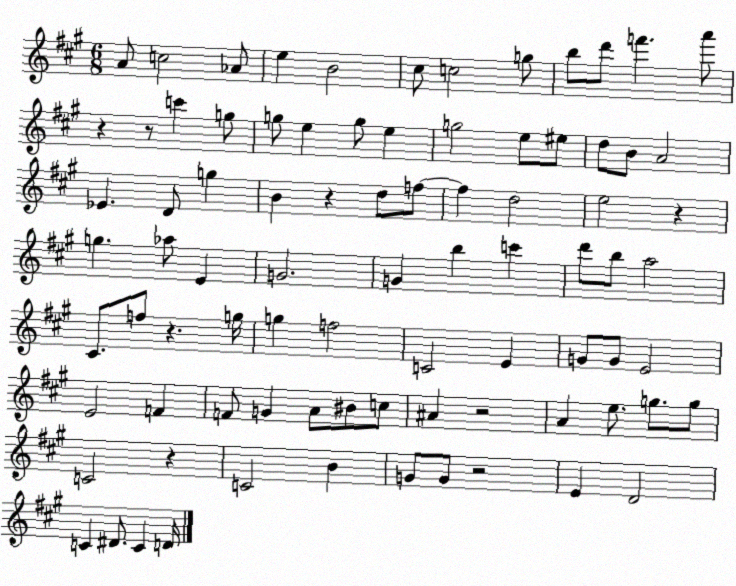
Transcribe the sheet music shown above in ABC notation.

X:1
T:
M:6/8
L:1/8
K:A
A =c4 _A | e2 B4 | c =c4 =g | b d' =f'3 a' |
z2 z =c'2 =g | =g e2 =g e2 | =g4 e ^e | d B A4 |
_E3 D =g2 | B2 z2 d =f- | =f2 d4 | e4 z2 |
=g3 _a E2 | =G6 | =G2 b2 =c'2 | d' b a4 |
C3/2 =f z3 =g/2 | =g2 =f4 | =C4 E2 | =G =G E4 |
E4 =F2 | =F =G2 A ^B =c | ^A2 z4 | A2 e3/2 =g3/2 =g |
=C4 z2 | =C4 B2 | =G =G z4 | E2 D4 |
=C2 ^D3/2 =C2 =D/2 |]